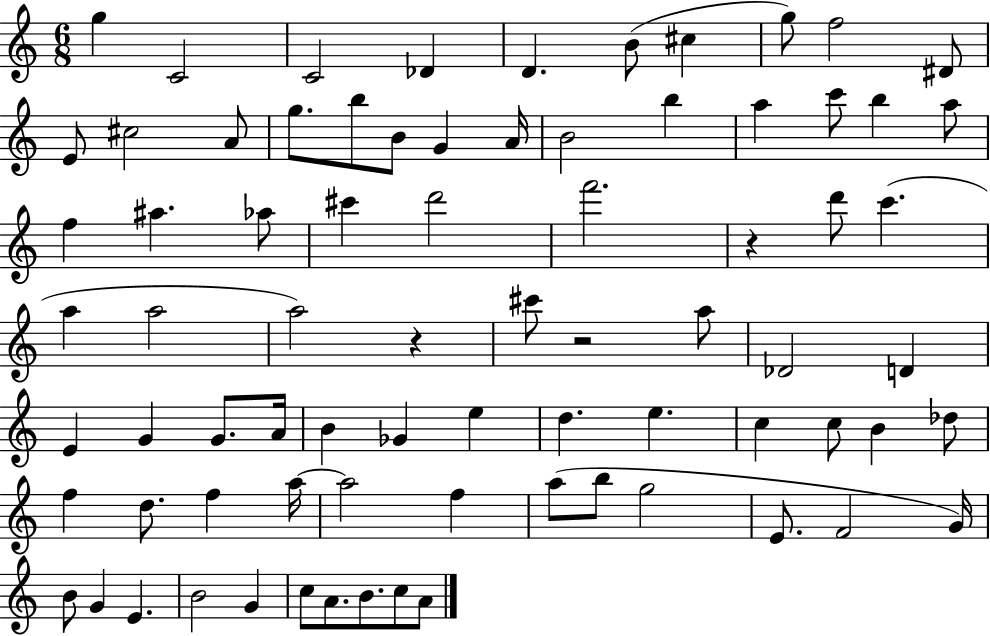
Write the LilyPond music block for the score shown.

{
  \clef treble
  \numericTimeSignature
  \time 6/8
  \key c \major
  g''4 c'2 | c'2 des'4 | d'4. b'8( cis''4 | g''8) f''2 dis'8 | \break e'8 cis''2 a'8 | g''8. b''8 b'8 g'4 a'16 | b'2 b''4 | a''4 c'''8 b''4 a''8 | \break f''4 ais''4. aes''8 | cis'''4 d'''2 | f'''2. | r4 d'''8 c'''4.( | \break a''4 a''2 | a''2) r4 | cis'''8 r2 a''8 | des'2 d'4 | \break e'4 g'4 g'8. a'16 | b'4 ges'4 e''4 | d''4. e''4. | c''4 c''8 b'4 des''8 | \break f''4 d''8. f''4 a''16~ | a''2 f''4 | a''8( b''8 g''2 | e'8. f'2 g'16) | \break b'8 g'4 e'4. | b'2 g'4 | c''8 a'8. b'8. c''8 a'8 | \bar "|."
}